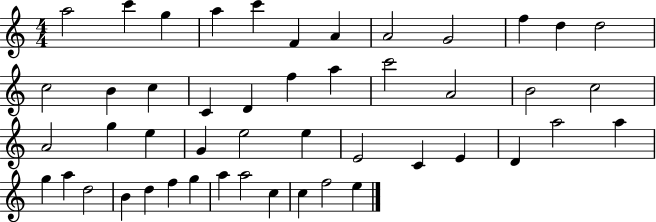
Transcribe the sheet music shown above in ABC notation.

X:1
T:
M:4/4
L:1/8
K:C
a4 c'2 g2 | a2 c'2 F2 A2 | A4 G4 | f2 d2 d4 |
c4 B2 c2 | C2 D2 f2 a2 | c'4 A4 | B4 c4 |
A4 g2 e2 | G2 e4 e2 | E4 C2 E2 | D2 a4 a2 |
g2 a2 d4 | B2 d2 f2 g2 | a2 a4 c2 | c2 f4 e2 |]